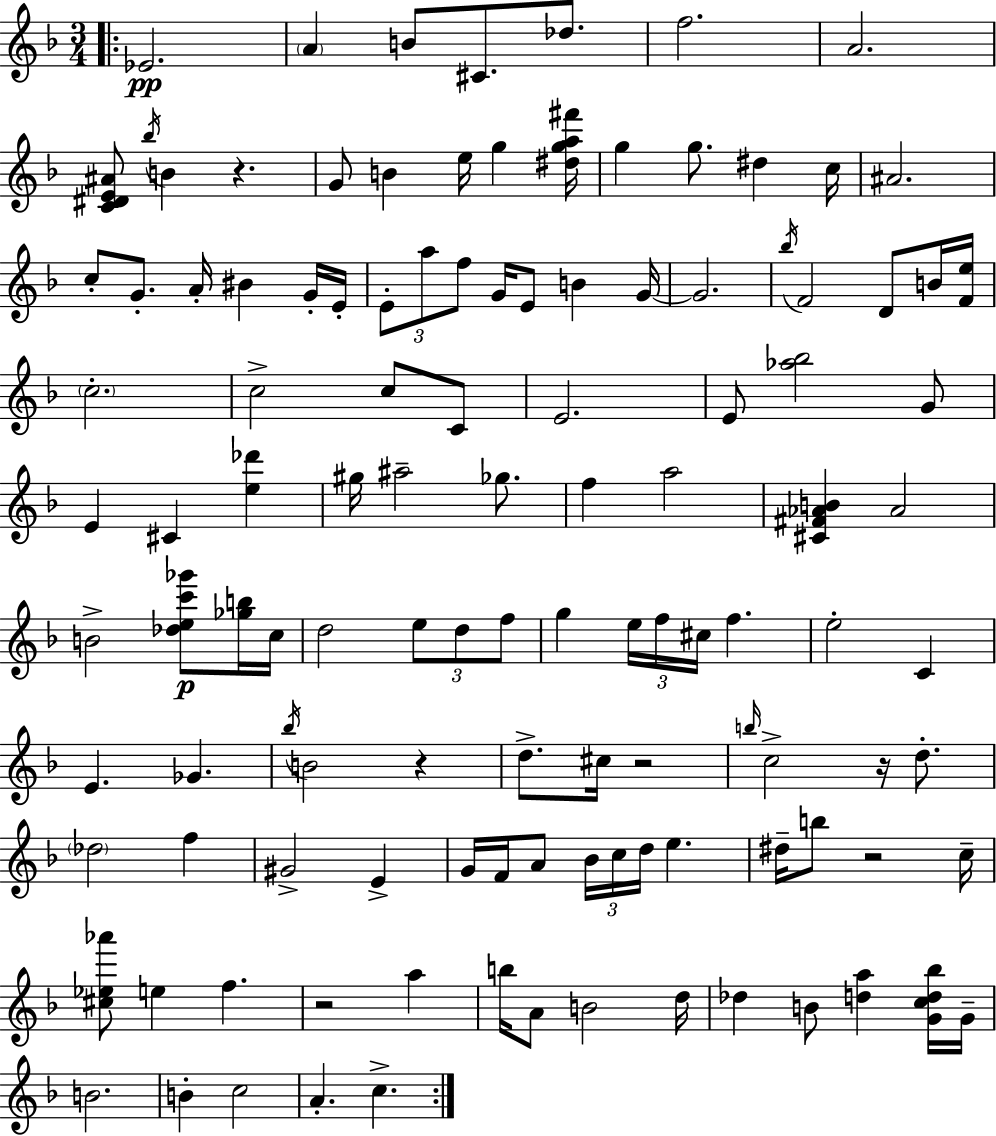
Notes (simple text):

Eb4/h. A4/q B4/e C#4/e. Db5/e. F5/h. A4/h. [C4,D#4,E4,A#4]/e {Bb5/s} B4/q R/q. G4/e B4/q E5/s G5/q [D#5,G5,A5,F#6]/s G5/q G5/e. D#5/q C5/s A#4/h. C5/e G4/e. A4/s B#4/q G4/s E4/s 3(E4/e A5/e F5/e) G4/s E4/e B4/q G4/s G4/h. {Bb5/s} F4/h D4/e B4/s [F4,E5]/s C5/h. C5/h C5/e C4/e E4/h. E4/e [Ab5,Bb5]/h G4/e E4/q C#4/q [E5,Db6]/q G#5/s A#5/h Gb5/e. F5/q A5/h [C#4,F#4,Ab4,B4]/q Ab4/h B4/h [Db5,E5,C6,Gb6]/e [Gb5,B5]/s C5/s D5/h 3(E5/e D5/e F5/e) G5/q 3(E5/s F5/s C#5/s) F5/q. E5/h C4/q E4/q. Gb4/q. {Bb5/s} B4/h R/q D5/e. C#5/s R/h {B5/s} C5/h R/s D5/e. Db5/h F5/q G#4/h E4/q G4/s F4/s A4/e 3(Bb4/s C5/s D5/s) E5/q. D#5/s B5/e R/h C5/s [C#5,Eb5,Ab6]/e E5/q F5/q. R/h A5/q B5/s A4/e B4/h D5/s Db5/q B4/e [D5,A5]/q [G4,C5,D5,Bb5]/s G4/s B4/h. B4/q C5/h A4/q. C5/q.